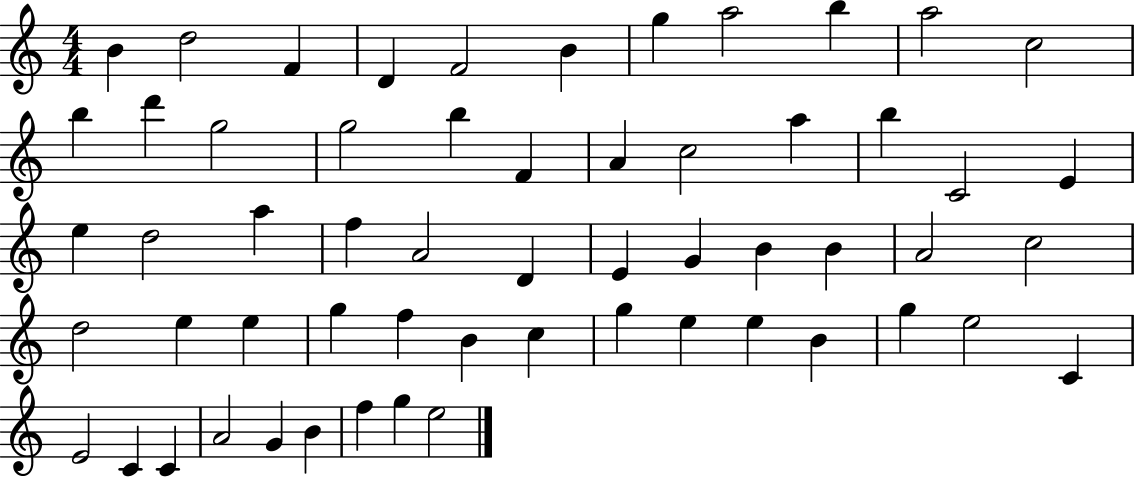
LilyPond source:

{
  \clef treble
  \numericTimeSignature
  \time 4/4
  \key c \major
  b'4 d''2 f'4 | d'4 f'2 b'4 | g''4 a''2 b''4 | a''2 c''2 | \break b''4 d'''4 g''2 | g''2 b''4 f'4 | a'4 c''2 a''4 | b''4 c'2 e'4 | \break e''4 d''2 a''4 | f''4 a'2 d'4 | e'4 g'4 b'4 b'4 | a'2 c''2 | \break d''2 e''4 e''4 | g''4 f''4 b'4 c''4 | g''4 e''4 e''4 b'4 | g''4 e''2 c'4 | \break e'2 c'4 c'4 | a'2 g'4 b'4 | f''4 g''4 e''2 | \bar "|."
}